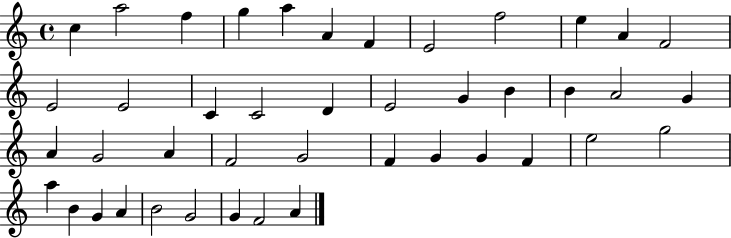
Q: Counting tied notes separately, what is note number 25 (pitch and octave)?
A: G4